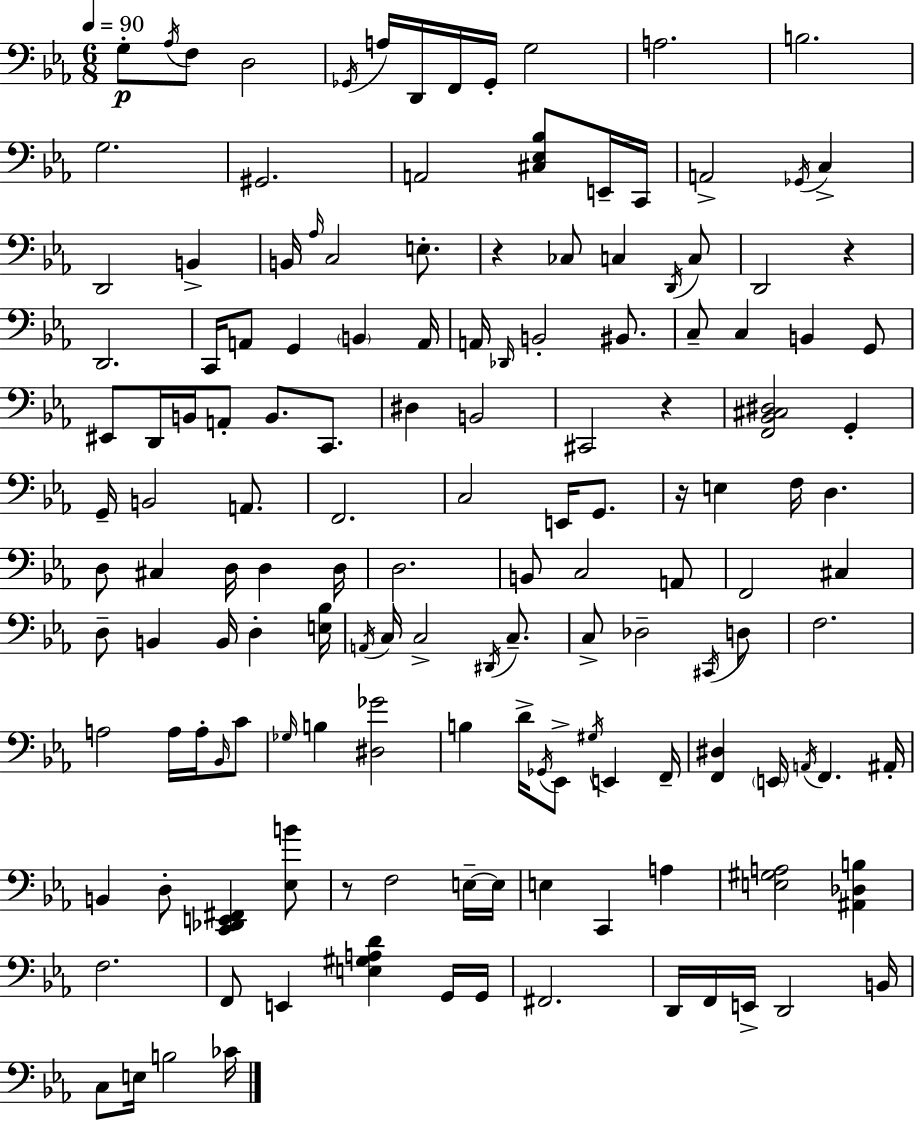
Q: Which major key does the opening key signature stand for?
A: Eb major